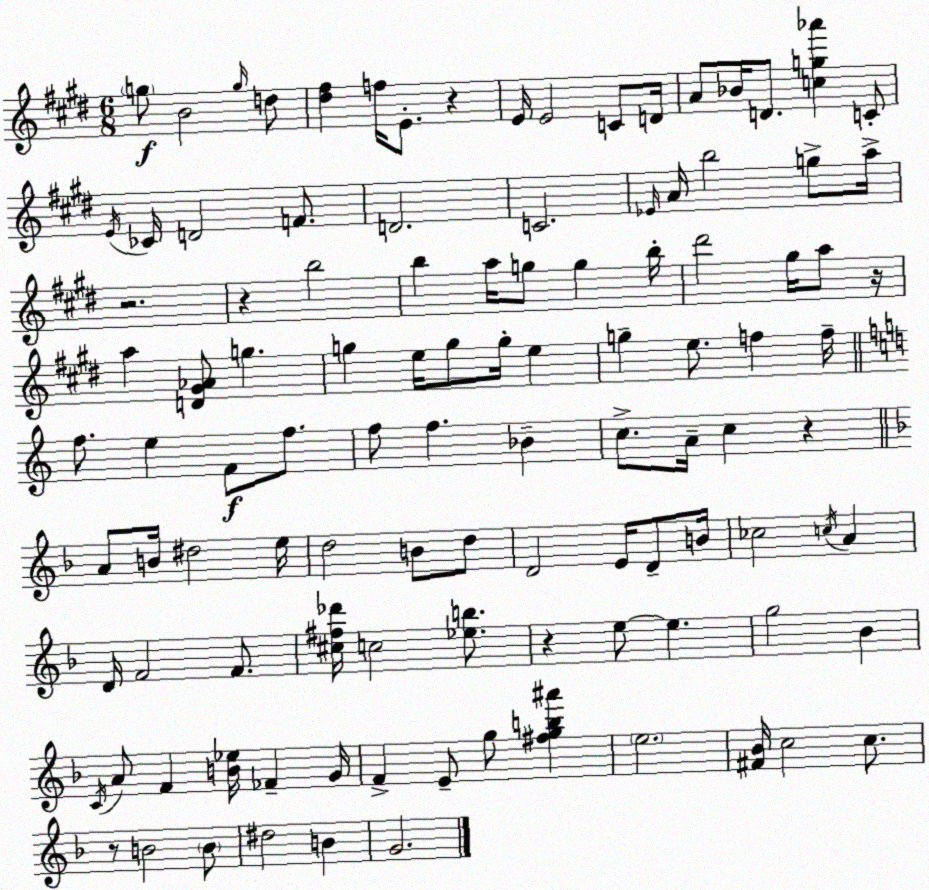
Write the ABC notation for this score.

X:1
T:
M:6/8
L:1/8
K:E
!f!=g B4 {=g/2} =d | [df]2 =f/2 .E3/2 z2 | E/2 E4 =C =D/2 | A _B/2 =D3/2 [=c=g_a']2 .=C |
{/E/2} _C/2 =D4 =F3/2 | =D6 | =C6 | {_E/2} A/2 b4 !accent!=g !accent!a/2 |
z6 | z2 b4 | b2 a/2 =g =g2 .b/2 | d'4 g/2 a z/2 |
a2 [=DG_A] =g3 | =g2 e/2 =g .=g/2 e2 | !tenuto!=g2 e3/2 =f2 !tenuto!=f/2 ||
K:Am
f3/2 e2 !f!F f3/2 | f f3 !tenuto!_B2 | !accent!c3/2 !tenuto!A/2 c2 z2 ||
K:Dm
A =B/2 ^d4 e/2 | d4 =B d | D4 E/2 !tenuto!D =B/2 | _c4 {/=c/2} A2 |
D/2 F4 F3/2 | [^c^f_d']/2 =c4 [_e=b]3/2 | z2 e- e3 | g4 B2 |
{/C/2} A F2 [=B_e]/2 !tenuto!_F2 G/2 | !accent!F2 !tenuto!E g [^fg=b^a']2 | e6 | [^FB]/2 c4 c3/2 |
z =B4 =B | ^d4 =B2 | G6 |]